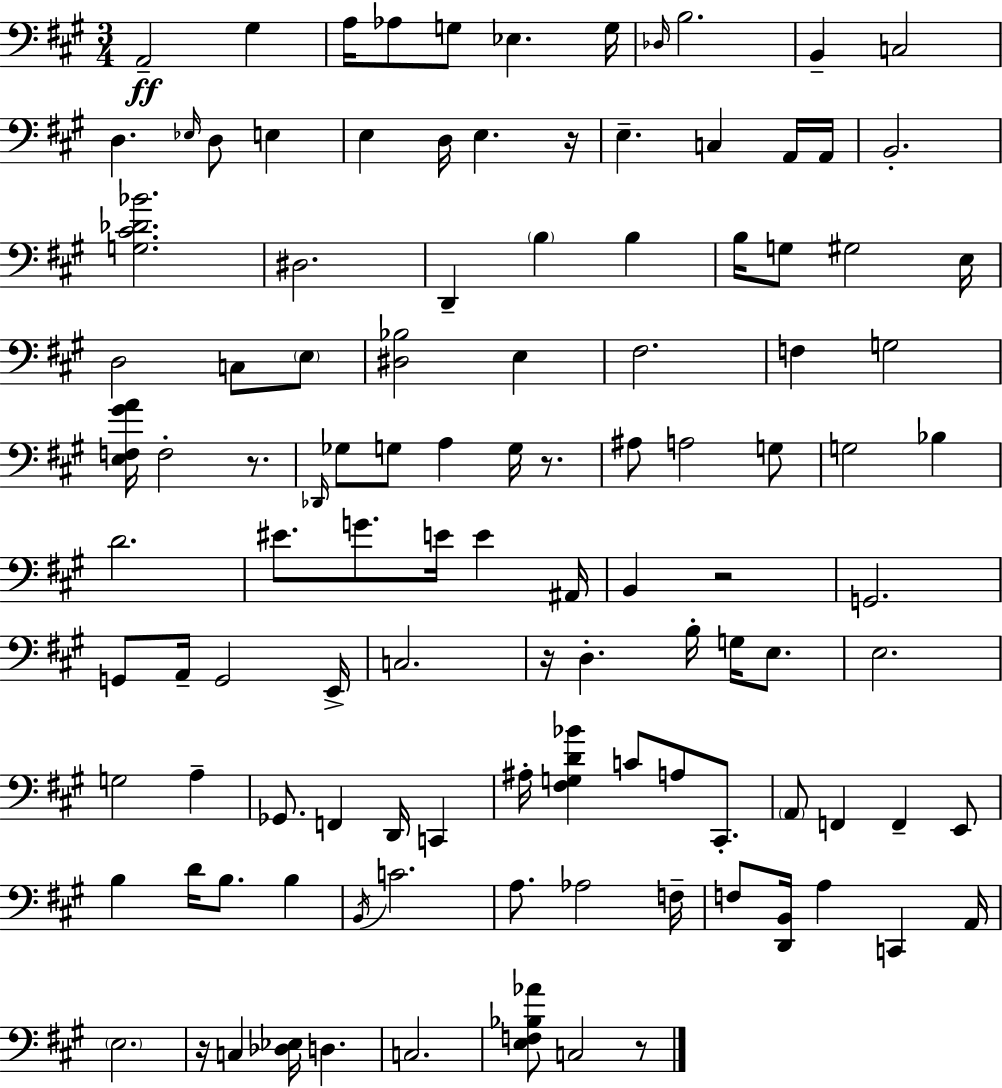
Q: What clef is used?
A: bass